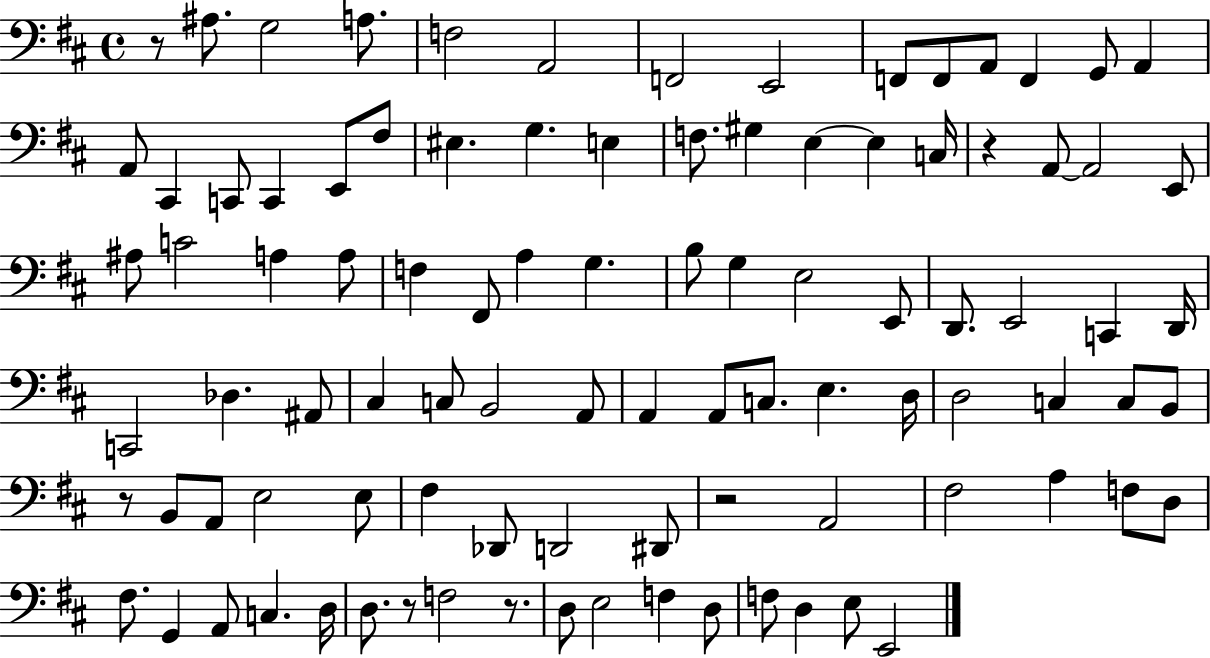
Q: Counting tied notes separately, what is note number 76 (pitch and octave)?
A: F#3